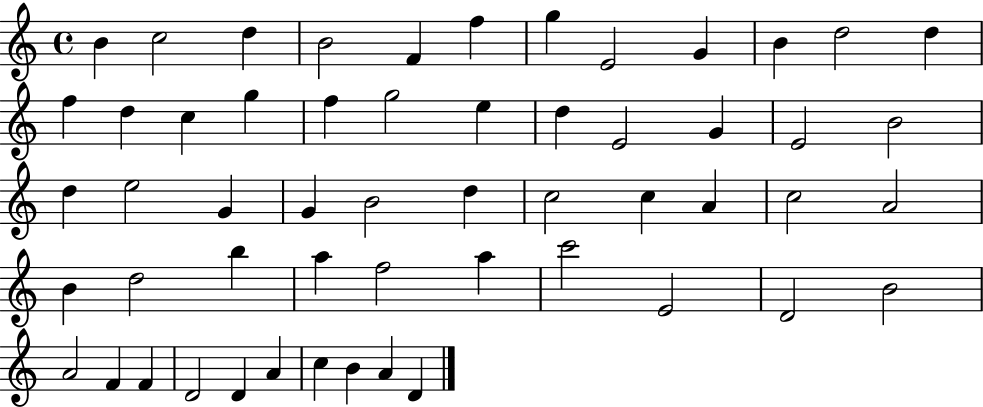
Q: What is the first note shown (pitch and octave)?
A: B4